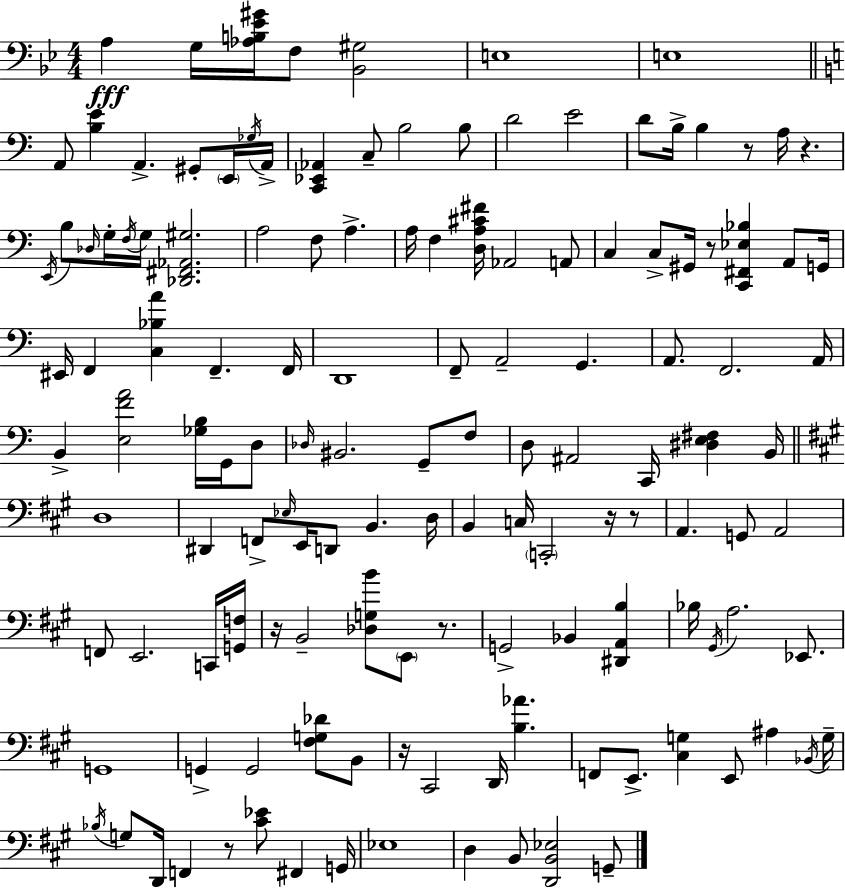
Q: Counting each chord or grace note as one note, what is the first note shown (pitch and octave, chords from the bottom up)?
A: A3